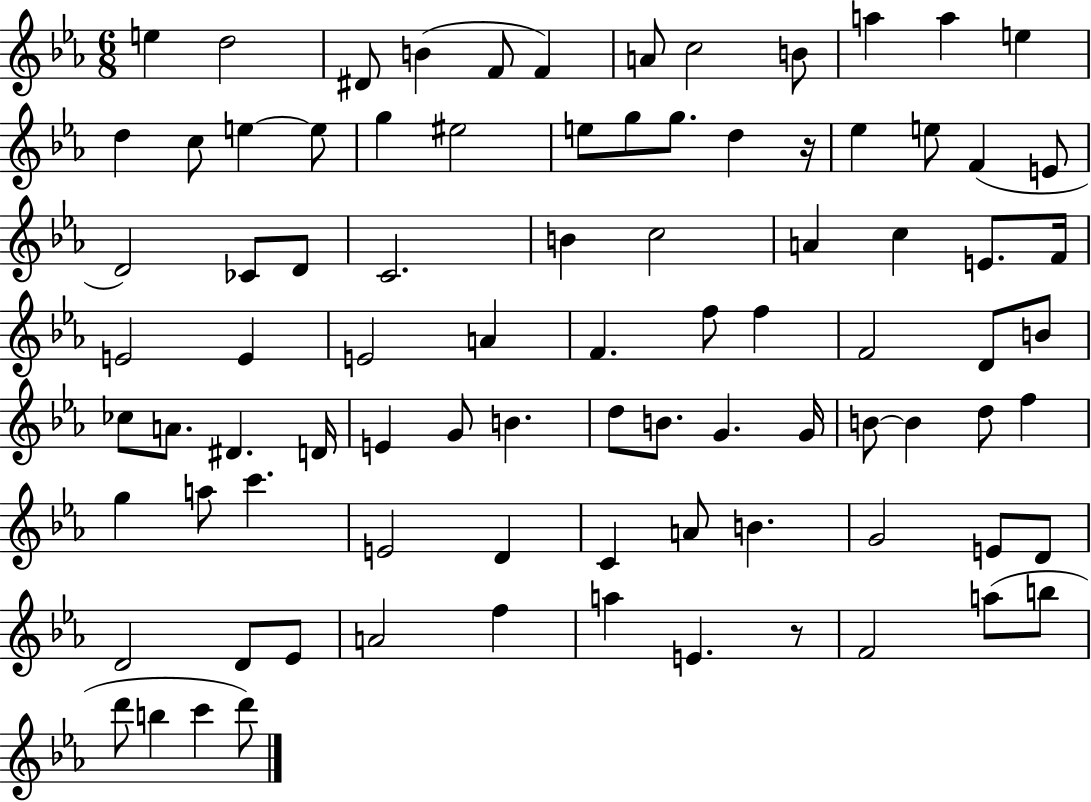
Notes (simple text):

E5/q D5/h D#4/e B4/q F4/e F4/q A4/e C5/h B4/e A5/q A5/q E5/q D5/q C5/e E5/q E5/e G5/q E#5/h E5/e G5/e G5/e. D5/q R/s Eb5/q E5/e F4/q E4/e D4/h Cb4/e D4/e C4/h. B4/q C5/h A4/q C5/q E4/e. F4/s E4/h E4/q E4/h A4/q F4/q. F5/e F5/q F4/h D4/e B4/e Cb5/e A4/e. D#4/q. D4/s E4/q G4/e B4/q. D5/e B4/e. G4/q. G4/s B4/e B4/q D5/e F5/q G5/q A5/e C6/q. E4/h D4/q C4/q A4/e B4/q. G4/h E4/e D4/e D4/h D4/e Eb4/e A4/h F5/q A5/q E4/q. R/e F4/h A5/e B5/e D6/e B5/q C6/q D6/e